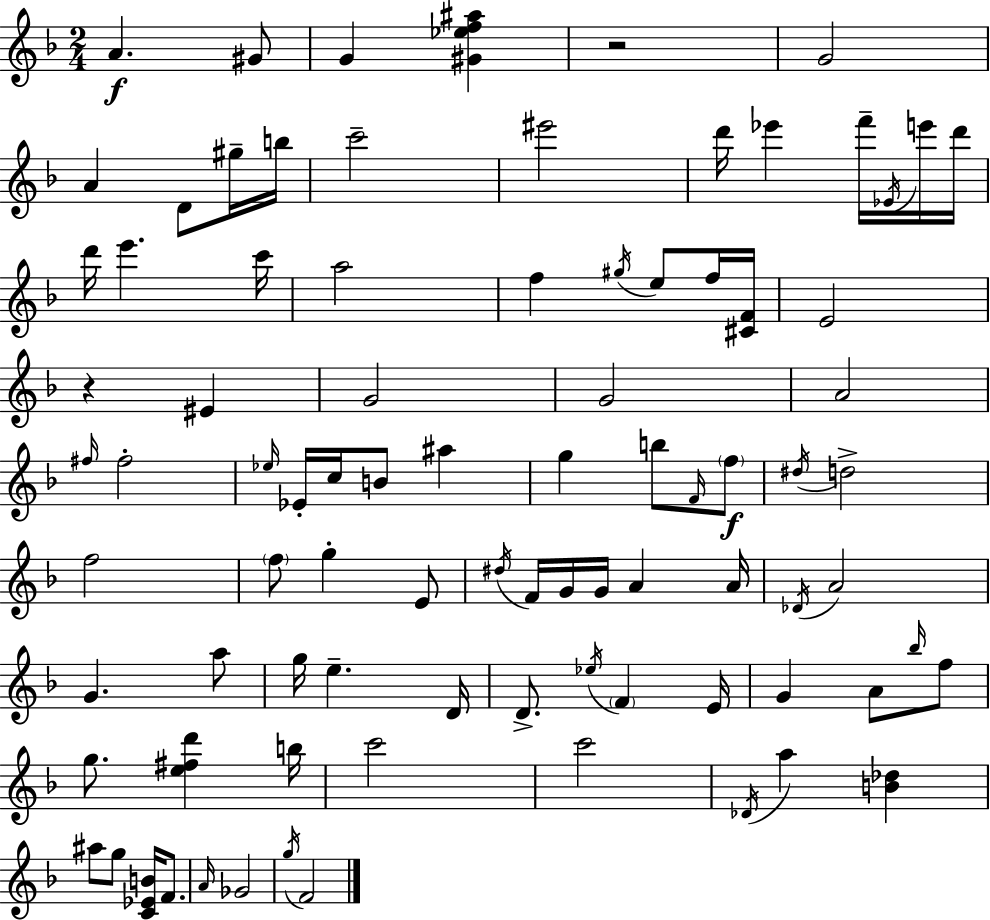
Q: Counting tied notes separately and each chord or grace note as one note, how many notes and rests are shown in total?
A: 87